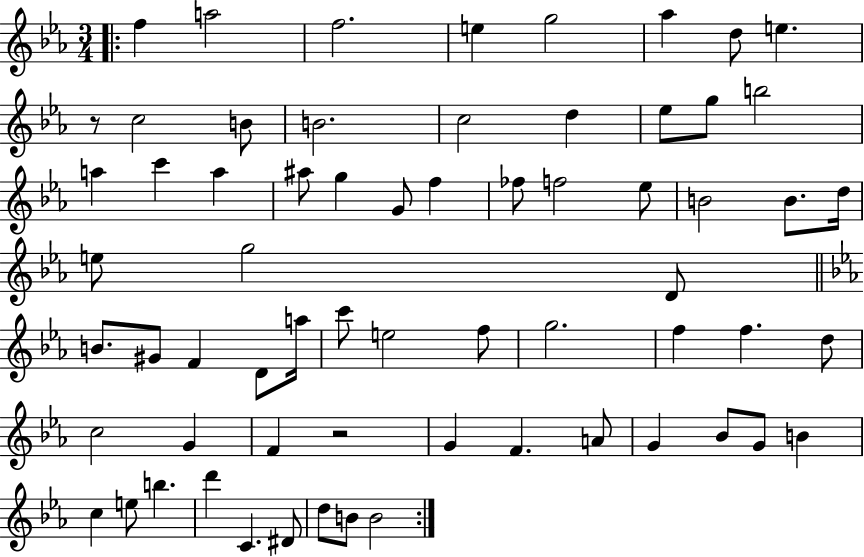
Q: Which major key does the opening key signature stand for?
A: Eb major